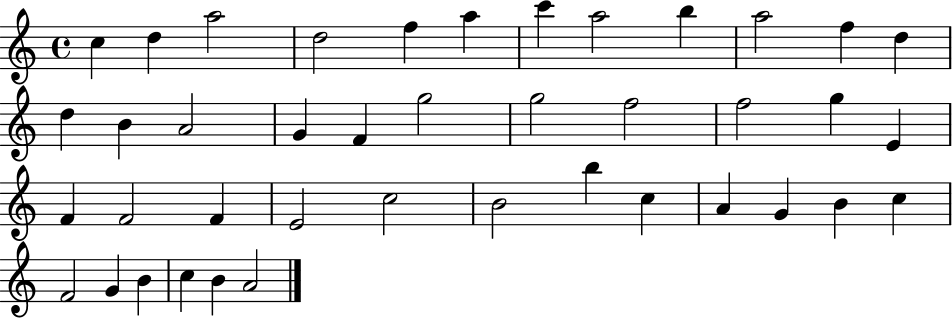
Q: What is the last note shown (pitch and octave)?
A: A4